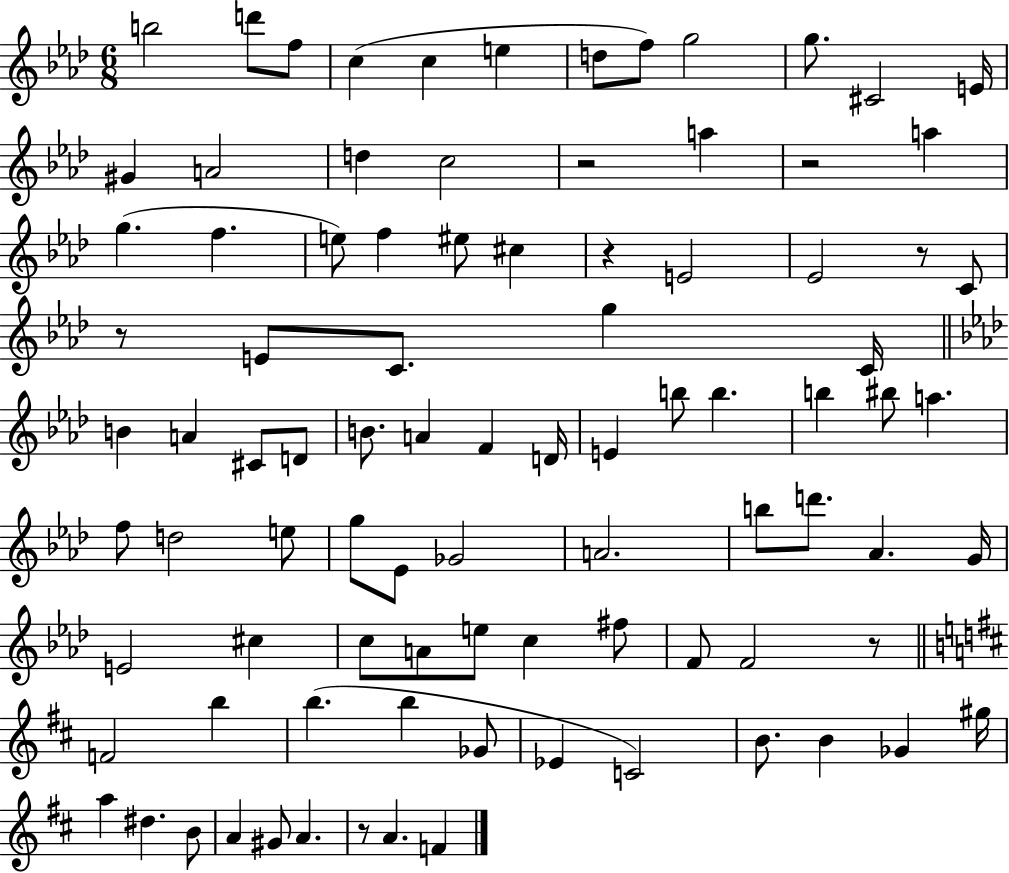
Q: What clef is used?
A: treble